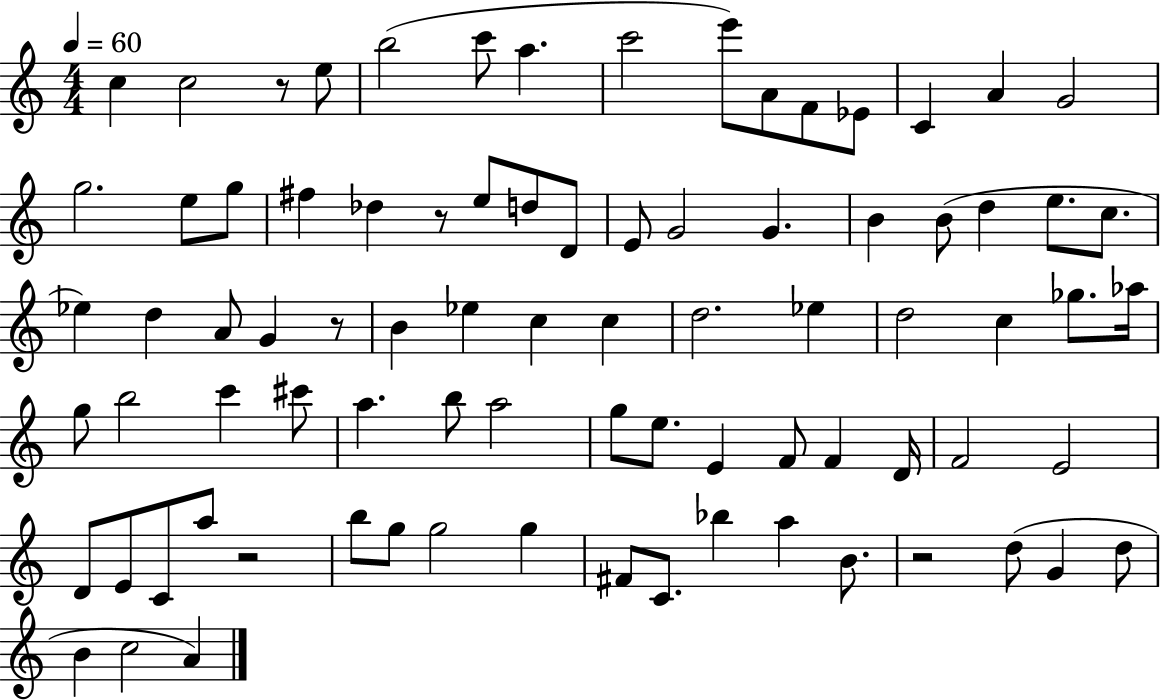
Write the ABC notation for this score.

X:1
T:
M:4/4
L:1/8
Q:1/4=60
K:C
c2 c4 z e | (b4 c' a3 | c'4 e') A F _E | C2 A2 G4 |
g6 e g | ^f2 _d2 z e =d =D | E G4 G3 | B2 (B d2 e3/2 c3/2 |
_e2) d2 A G2 z | B2 _e2 c2 c2 | d6 _e2 | d4 c2 _g3/2 _a/2 |
g b4 c'2 ^c' | a3 b a4 | g e3/2 E2 F F2 D/2 | F4 E4 |
D E C a z4 | b g g4 g2 | ^F C3/2 _b2 a2 =B3/2 | z4 (d G2 d |
B2 c4 A2) |]